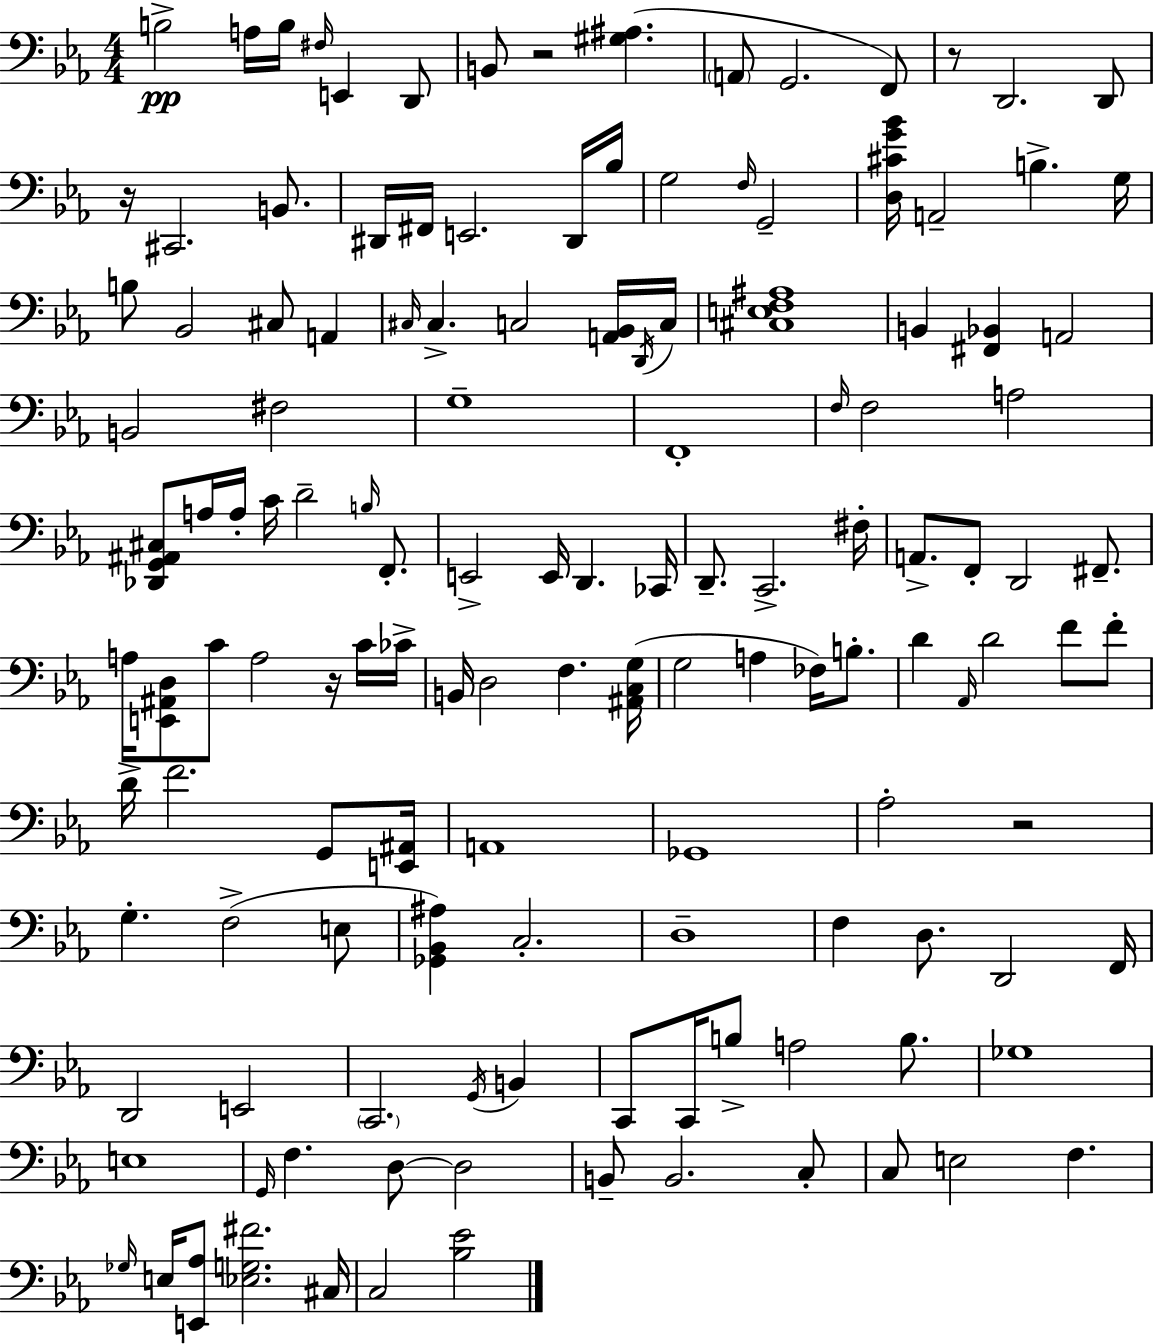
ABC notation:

X:1
T:
M:4/4
L:1/8
K:Eb clef=bass
!pp!!accent!=B,4 =A,/2 =B,/2 {^F,/2} =E,,2 D,, | =B,, z4 ([^G,^A,]3 | =A,, G,,6 F,,) | z D,,6 D,, |
z/2 ^C,,6 =B,,3/2 | ^D,,/2 ^F,,/2 =E,,6 ^D,,/2 B,/2 | G,4 {F,/2} !tenuto!G,,4 | [D,^CGB]/2 !tenuto!=A,,4 !accent!=B,3 G,/2 |
=B, _B,,4 ^C, =A,,2 | {^C,/2} !accent!^C,3 =C,4 [=A,,B,,]/2 {/D,,/2} =C,/2 | [^C,=E,F,^A,]8 | =B,,2 [^F,,_B,,]2 =A,,4 |
=B,,4 ^F,4 | !tenuto!G,8 | .F,,8 | {F,/2} F,4 =A,4 |
[_D,,G,,^A,,^C,] =A,/2 .=A,/2 =C/2 !tenuto!=D4 {=B,/2} .F,,3/2 | !accent!=E,,4 =E,,/2 D,,3 _C,,/2 | !tenuto!D,,3/2 !accent!C,,6 .^F,/2 | !accent!=A,,3/2 .F,, D,,4 !tenuto!^F,,3/2 |
=A,/2 [=E,,^A,,D,] C =A,4 z/2 C/2 !accent!_C/2 | =B,,/2 D,4 F,3 ([^A,,C,G,]/2 | G,4 =A,2 _F,/2) .=B,3/2 | D2 {A,,/2} D4 F .F |
!accent!D/2 F6 G,, [=E,,^A,,]/2 | =A,,8 | _G,,8 | .A,4 z4 |
.G,3 (!accent!F,4 =E, | [_G,,B,,^A,]2) .C,6 | !tenuto!D,8 | F,2 D,3/2 D,,4 F,,/2 |
D,,4 =E,,4 | C,,6 {/G,,/2} =B,,2 | C,, C,,/2 !accent!=B, =A,4 =B,3/2 | _G,8 |
=E,8 | {G,,/2} F,3 D,- D,4 | !tenuto!=B,, =B,,6 .C, | C, =E,4 F,3 |
{_G,/2} =E,/2 [=E,,A,] [_E,=G,^F]6 ^C,/2 | C,4 [B,E]4 |]